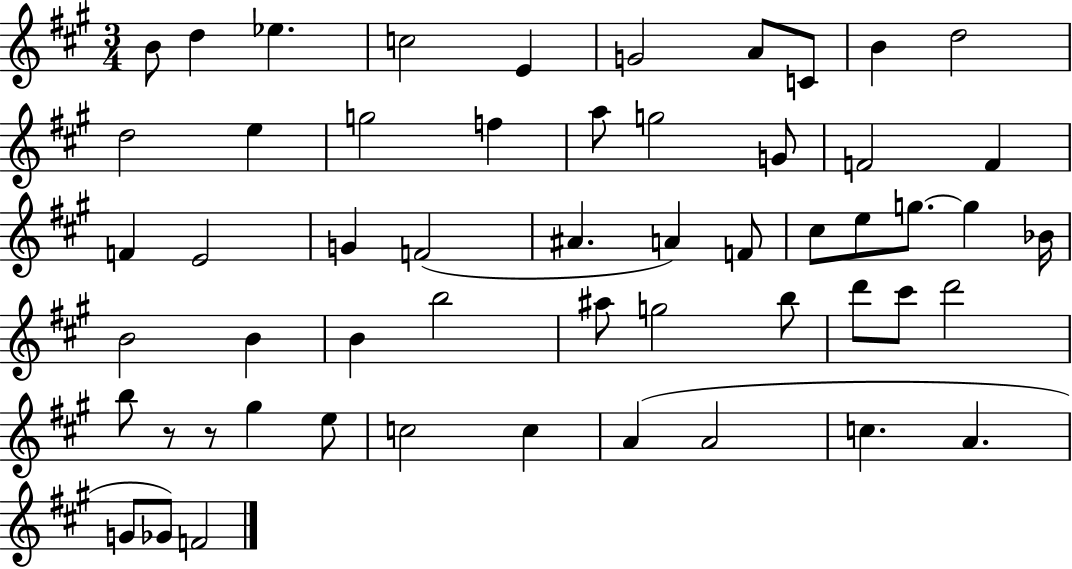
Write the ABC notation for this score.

X:1
T:
M:3/4
L:1/8
K:A
B d2 _e3 | =c4 E2 | =G4 A =C | B2 d4 |
d4 e2 | =g4 =f2 | a =g4 =G | =F4 =F2 |
=F2 E4 | =G2 (=F4 | ^A3 =A2) =F | c e =g3/2- =g2 _B/2 |
B4 B2 | B2 b4 | ^a =g4 b | d' c' d'4 |
b z z g2 e | =c4 =c2 | (A2 A4 | =c3 A3 |
=G _G) =F4 |]